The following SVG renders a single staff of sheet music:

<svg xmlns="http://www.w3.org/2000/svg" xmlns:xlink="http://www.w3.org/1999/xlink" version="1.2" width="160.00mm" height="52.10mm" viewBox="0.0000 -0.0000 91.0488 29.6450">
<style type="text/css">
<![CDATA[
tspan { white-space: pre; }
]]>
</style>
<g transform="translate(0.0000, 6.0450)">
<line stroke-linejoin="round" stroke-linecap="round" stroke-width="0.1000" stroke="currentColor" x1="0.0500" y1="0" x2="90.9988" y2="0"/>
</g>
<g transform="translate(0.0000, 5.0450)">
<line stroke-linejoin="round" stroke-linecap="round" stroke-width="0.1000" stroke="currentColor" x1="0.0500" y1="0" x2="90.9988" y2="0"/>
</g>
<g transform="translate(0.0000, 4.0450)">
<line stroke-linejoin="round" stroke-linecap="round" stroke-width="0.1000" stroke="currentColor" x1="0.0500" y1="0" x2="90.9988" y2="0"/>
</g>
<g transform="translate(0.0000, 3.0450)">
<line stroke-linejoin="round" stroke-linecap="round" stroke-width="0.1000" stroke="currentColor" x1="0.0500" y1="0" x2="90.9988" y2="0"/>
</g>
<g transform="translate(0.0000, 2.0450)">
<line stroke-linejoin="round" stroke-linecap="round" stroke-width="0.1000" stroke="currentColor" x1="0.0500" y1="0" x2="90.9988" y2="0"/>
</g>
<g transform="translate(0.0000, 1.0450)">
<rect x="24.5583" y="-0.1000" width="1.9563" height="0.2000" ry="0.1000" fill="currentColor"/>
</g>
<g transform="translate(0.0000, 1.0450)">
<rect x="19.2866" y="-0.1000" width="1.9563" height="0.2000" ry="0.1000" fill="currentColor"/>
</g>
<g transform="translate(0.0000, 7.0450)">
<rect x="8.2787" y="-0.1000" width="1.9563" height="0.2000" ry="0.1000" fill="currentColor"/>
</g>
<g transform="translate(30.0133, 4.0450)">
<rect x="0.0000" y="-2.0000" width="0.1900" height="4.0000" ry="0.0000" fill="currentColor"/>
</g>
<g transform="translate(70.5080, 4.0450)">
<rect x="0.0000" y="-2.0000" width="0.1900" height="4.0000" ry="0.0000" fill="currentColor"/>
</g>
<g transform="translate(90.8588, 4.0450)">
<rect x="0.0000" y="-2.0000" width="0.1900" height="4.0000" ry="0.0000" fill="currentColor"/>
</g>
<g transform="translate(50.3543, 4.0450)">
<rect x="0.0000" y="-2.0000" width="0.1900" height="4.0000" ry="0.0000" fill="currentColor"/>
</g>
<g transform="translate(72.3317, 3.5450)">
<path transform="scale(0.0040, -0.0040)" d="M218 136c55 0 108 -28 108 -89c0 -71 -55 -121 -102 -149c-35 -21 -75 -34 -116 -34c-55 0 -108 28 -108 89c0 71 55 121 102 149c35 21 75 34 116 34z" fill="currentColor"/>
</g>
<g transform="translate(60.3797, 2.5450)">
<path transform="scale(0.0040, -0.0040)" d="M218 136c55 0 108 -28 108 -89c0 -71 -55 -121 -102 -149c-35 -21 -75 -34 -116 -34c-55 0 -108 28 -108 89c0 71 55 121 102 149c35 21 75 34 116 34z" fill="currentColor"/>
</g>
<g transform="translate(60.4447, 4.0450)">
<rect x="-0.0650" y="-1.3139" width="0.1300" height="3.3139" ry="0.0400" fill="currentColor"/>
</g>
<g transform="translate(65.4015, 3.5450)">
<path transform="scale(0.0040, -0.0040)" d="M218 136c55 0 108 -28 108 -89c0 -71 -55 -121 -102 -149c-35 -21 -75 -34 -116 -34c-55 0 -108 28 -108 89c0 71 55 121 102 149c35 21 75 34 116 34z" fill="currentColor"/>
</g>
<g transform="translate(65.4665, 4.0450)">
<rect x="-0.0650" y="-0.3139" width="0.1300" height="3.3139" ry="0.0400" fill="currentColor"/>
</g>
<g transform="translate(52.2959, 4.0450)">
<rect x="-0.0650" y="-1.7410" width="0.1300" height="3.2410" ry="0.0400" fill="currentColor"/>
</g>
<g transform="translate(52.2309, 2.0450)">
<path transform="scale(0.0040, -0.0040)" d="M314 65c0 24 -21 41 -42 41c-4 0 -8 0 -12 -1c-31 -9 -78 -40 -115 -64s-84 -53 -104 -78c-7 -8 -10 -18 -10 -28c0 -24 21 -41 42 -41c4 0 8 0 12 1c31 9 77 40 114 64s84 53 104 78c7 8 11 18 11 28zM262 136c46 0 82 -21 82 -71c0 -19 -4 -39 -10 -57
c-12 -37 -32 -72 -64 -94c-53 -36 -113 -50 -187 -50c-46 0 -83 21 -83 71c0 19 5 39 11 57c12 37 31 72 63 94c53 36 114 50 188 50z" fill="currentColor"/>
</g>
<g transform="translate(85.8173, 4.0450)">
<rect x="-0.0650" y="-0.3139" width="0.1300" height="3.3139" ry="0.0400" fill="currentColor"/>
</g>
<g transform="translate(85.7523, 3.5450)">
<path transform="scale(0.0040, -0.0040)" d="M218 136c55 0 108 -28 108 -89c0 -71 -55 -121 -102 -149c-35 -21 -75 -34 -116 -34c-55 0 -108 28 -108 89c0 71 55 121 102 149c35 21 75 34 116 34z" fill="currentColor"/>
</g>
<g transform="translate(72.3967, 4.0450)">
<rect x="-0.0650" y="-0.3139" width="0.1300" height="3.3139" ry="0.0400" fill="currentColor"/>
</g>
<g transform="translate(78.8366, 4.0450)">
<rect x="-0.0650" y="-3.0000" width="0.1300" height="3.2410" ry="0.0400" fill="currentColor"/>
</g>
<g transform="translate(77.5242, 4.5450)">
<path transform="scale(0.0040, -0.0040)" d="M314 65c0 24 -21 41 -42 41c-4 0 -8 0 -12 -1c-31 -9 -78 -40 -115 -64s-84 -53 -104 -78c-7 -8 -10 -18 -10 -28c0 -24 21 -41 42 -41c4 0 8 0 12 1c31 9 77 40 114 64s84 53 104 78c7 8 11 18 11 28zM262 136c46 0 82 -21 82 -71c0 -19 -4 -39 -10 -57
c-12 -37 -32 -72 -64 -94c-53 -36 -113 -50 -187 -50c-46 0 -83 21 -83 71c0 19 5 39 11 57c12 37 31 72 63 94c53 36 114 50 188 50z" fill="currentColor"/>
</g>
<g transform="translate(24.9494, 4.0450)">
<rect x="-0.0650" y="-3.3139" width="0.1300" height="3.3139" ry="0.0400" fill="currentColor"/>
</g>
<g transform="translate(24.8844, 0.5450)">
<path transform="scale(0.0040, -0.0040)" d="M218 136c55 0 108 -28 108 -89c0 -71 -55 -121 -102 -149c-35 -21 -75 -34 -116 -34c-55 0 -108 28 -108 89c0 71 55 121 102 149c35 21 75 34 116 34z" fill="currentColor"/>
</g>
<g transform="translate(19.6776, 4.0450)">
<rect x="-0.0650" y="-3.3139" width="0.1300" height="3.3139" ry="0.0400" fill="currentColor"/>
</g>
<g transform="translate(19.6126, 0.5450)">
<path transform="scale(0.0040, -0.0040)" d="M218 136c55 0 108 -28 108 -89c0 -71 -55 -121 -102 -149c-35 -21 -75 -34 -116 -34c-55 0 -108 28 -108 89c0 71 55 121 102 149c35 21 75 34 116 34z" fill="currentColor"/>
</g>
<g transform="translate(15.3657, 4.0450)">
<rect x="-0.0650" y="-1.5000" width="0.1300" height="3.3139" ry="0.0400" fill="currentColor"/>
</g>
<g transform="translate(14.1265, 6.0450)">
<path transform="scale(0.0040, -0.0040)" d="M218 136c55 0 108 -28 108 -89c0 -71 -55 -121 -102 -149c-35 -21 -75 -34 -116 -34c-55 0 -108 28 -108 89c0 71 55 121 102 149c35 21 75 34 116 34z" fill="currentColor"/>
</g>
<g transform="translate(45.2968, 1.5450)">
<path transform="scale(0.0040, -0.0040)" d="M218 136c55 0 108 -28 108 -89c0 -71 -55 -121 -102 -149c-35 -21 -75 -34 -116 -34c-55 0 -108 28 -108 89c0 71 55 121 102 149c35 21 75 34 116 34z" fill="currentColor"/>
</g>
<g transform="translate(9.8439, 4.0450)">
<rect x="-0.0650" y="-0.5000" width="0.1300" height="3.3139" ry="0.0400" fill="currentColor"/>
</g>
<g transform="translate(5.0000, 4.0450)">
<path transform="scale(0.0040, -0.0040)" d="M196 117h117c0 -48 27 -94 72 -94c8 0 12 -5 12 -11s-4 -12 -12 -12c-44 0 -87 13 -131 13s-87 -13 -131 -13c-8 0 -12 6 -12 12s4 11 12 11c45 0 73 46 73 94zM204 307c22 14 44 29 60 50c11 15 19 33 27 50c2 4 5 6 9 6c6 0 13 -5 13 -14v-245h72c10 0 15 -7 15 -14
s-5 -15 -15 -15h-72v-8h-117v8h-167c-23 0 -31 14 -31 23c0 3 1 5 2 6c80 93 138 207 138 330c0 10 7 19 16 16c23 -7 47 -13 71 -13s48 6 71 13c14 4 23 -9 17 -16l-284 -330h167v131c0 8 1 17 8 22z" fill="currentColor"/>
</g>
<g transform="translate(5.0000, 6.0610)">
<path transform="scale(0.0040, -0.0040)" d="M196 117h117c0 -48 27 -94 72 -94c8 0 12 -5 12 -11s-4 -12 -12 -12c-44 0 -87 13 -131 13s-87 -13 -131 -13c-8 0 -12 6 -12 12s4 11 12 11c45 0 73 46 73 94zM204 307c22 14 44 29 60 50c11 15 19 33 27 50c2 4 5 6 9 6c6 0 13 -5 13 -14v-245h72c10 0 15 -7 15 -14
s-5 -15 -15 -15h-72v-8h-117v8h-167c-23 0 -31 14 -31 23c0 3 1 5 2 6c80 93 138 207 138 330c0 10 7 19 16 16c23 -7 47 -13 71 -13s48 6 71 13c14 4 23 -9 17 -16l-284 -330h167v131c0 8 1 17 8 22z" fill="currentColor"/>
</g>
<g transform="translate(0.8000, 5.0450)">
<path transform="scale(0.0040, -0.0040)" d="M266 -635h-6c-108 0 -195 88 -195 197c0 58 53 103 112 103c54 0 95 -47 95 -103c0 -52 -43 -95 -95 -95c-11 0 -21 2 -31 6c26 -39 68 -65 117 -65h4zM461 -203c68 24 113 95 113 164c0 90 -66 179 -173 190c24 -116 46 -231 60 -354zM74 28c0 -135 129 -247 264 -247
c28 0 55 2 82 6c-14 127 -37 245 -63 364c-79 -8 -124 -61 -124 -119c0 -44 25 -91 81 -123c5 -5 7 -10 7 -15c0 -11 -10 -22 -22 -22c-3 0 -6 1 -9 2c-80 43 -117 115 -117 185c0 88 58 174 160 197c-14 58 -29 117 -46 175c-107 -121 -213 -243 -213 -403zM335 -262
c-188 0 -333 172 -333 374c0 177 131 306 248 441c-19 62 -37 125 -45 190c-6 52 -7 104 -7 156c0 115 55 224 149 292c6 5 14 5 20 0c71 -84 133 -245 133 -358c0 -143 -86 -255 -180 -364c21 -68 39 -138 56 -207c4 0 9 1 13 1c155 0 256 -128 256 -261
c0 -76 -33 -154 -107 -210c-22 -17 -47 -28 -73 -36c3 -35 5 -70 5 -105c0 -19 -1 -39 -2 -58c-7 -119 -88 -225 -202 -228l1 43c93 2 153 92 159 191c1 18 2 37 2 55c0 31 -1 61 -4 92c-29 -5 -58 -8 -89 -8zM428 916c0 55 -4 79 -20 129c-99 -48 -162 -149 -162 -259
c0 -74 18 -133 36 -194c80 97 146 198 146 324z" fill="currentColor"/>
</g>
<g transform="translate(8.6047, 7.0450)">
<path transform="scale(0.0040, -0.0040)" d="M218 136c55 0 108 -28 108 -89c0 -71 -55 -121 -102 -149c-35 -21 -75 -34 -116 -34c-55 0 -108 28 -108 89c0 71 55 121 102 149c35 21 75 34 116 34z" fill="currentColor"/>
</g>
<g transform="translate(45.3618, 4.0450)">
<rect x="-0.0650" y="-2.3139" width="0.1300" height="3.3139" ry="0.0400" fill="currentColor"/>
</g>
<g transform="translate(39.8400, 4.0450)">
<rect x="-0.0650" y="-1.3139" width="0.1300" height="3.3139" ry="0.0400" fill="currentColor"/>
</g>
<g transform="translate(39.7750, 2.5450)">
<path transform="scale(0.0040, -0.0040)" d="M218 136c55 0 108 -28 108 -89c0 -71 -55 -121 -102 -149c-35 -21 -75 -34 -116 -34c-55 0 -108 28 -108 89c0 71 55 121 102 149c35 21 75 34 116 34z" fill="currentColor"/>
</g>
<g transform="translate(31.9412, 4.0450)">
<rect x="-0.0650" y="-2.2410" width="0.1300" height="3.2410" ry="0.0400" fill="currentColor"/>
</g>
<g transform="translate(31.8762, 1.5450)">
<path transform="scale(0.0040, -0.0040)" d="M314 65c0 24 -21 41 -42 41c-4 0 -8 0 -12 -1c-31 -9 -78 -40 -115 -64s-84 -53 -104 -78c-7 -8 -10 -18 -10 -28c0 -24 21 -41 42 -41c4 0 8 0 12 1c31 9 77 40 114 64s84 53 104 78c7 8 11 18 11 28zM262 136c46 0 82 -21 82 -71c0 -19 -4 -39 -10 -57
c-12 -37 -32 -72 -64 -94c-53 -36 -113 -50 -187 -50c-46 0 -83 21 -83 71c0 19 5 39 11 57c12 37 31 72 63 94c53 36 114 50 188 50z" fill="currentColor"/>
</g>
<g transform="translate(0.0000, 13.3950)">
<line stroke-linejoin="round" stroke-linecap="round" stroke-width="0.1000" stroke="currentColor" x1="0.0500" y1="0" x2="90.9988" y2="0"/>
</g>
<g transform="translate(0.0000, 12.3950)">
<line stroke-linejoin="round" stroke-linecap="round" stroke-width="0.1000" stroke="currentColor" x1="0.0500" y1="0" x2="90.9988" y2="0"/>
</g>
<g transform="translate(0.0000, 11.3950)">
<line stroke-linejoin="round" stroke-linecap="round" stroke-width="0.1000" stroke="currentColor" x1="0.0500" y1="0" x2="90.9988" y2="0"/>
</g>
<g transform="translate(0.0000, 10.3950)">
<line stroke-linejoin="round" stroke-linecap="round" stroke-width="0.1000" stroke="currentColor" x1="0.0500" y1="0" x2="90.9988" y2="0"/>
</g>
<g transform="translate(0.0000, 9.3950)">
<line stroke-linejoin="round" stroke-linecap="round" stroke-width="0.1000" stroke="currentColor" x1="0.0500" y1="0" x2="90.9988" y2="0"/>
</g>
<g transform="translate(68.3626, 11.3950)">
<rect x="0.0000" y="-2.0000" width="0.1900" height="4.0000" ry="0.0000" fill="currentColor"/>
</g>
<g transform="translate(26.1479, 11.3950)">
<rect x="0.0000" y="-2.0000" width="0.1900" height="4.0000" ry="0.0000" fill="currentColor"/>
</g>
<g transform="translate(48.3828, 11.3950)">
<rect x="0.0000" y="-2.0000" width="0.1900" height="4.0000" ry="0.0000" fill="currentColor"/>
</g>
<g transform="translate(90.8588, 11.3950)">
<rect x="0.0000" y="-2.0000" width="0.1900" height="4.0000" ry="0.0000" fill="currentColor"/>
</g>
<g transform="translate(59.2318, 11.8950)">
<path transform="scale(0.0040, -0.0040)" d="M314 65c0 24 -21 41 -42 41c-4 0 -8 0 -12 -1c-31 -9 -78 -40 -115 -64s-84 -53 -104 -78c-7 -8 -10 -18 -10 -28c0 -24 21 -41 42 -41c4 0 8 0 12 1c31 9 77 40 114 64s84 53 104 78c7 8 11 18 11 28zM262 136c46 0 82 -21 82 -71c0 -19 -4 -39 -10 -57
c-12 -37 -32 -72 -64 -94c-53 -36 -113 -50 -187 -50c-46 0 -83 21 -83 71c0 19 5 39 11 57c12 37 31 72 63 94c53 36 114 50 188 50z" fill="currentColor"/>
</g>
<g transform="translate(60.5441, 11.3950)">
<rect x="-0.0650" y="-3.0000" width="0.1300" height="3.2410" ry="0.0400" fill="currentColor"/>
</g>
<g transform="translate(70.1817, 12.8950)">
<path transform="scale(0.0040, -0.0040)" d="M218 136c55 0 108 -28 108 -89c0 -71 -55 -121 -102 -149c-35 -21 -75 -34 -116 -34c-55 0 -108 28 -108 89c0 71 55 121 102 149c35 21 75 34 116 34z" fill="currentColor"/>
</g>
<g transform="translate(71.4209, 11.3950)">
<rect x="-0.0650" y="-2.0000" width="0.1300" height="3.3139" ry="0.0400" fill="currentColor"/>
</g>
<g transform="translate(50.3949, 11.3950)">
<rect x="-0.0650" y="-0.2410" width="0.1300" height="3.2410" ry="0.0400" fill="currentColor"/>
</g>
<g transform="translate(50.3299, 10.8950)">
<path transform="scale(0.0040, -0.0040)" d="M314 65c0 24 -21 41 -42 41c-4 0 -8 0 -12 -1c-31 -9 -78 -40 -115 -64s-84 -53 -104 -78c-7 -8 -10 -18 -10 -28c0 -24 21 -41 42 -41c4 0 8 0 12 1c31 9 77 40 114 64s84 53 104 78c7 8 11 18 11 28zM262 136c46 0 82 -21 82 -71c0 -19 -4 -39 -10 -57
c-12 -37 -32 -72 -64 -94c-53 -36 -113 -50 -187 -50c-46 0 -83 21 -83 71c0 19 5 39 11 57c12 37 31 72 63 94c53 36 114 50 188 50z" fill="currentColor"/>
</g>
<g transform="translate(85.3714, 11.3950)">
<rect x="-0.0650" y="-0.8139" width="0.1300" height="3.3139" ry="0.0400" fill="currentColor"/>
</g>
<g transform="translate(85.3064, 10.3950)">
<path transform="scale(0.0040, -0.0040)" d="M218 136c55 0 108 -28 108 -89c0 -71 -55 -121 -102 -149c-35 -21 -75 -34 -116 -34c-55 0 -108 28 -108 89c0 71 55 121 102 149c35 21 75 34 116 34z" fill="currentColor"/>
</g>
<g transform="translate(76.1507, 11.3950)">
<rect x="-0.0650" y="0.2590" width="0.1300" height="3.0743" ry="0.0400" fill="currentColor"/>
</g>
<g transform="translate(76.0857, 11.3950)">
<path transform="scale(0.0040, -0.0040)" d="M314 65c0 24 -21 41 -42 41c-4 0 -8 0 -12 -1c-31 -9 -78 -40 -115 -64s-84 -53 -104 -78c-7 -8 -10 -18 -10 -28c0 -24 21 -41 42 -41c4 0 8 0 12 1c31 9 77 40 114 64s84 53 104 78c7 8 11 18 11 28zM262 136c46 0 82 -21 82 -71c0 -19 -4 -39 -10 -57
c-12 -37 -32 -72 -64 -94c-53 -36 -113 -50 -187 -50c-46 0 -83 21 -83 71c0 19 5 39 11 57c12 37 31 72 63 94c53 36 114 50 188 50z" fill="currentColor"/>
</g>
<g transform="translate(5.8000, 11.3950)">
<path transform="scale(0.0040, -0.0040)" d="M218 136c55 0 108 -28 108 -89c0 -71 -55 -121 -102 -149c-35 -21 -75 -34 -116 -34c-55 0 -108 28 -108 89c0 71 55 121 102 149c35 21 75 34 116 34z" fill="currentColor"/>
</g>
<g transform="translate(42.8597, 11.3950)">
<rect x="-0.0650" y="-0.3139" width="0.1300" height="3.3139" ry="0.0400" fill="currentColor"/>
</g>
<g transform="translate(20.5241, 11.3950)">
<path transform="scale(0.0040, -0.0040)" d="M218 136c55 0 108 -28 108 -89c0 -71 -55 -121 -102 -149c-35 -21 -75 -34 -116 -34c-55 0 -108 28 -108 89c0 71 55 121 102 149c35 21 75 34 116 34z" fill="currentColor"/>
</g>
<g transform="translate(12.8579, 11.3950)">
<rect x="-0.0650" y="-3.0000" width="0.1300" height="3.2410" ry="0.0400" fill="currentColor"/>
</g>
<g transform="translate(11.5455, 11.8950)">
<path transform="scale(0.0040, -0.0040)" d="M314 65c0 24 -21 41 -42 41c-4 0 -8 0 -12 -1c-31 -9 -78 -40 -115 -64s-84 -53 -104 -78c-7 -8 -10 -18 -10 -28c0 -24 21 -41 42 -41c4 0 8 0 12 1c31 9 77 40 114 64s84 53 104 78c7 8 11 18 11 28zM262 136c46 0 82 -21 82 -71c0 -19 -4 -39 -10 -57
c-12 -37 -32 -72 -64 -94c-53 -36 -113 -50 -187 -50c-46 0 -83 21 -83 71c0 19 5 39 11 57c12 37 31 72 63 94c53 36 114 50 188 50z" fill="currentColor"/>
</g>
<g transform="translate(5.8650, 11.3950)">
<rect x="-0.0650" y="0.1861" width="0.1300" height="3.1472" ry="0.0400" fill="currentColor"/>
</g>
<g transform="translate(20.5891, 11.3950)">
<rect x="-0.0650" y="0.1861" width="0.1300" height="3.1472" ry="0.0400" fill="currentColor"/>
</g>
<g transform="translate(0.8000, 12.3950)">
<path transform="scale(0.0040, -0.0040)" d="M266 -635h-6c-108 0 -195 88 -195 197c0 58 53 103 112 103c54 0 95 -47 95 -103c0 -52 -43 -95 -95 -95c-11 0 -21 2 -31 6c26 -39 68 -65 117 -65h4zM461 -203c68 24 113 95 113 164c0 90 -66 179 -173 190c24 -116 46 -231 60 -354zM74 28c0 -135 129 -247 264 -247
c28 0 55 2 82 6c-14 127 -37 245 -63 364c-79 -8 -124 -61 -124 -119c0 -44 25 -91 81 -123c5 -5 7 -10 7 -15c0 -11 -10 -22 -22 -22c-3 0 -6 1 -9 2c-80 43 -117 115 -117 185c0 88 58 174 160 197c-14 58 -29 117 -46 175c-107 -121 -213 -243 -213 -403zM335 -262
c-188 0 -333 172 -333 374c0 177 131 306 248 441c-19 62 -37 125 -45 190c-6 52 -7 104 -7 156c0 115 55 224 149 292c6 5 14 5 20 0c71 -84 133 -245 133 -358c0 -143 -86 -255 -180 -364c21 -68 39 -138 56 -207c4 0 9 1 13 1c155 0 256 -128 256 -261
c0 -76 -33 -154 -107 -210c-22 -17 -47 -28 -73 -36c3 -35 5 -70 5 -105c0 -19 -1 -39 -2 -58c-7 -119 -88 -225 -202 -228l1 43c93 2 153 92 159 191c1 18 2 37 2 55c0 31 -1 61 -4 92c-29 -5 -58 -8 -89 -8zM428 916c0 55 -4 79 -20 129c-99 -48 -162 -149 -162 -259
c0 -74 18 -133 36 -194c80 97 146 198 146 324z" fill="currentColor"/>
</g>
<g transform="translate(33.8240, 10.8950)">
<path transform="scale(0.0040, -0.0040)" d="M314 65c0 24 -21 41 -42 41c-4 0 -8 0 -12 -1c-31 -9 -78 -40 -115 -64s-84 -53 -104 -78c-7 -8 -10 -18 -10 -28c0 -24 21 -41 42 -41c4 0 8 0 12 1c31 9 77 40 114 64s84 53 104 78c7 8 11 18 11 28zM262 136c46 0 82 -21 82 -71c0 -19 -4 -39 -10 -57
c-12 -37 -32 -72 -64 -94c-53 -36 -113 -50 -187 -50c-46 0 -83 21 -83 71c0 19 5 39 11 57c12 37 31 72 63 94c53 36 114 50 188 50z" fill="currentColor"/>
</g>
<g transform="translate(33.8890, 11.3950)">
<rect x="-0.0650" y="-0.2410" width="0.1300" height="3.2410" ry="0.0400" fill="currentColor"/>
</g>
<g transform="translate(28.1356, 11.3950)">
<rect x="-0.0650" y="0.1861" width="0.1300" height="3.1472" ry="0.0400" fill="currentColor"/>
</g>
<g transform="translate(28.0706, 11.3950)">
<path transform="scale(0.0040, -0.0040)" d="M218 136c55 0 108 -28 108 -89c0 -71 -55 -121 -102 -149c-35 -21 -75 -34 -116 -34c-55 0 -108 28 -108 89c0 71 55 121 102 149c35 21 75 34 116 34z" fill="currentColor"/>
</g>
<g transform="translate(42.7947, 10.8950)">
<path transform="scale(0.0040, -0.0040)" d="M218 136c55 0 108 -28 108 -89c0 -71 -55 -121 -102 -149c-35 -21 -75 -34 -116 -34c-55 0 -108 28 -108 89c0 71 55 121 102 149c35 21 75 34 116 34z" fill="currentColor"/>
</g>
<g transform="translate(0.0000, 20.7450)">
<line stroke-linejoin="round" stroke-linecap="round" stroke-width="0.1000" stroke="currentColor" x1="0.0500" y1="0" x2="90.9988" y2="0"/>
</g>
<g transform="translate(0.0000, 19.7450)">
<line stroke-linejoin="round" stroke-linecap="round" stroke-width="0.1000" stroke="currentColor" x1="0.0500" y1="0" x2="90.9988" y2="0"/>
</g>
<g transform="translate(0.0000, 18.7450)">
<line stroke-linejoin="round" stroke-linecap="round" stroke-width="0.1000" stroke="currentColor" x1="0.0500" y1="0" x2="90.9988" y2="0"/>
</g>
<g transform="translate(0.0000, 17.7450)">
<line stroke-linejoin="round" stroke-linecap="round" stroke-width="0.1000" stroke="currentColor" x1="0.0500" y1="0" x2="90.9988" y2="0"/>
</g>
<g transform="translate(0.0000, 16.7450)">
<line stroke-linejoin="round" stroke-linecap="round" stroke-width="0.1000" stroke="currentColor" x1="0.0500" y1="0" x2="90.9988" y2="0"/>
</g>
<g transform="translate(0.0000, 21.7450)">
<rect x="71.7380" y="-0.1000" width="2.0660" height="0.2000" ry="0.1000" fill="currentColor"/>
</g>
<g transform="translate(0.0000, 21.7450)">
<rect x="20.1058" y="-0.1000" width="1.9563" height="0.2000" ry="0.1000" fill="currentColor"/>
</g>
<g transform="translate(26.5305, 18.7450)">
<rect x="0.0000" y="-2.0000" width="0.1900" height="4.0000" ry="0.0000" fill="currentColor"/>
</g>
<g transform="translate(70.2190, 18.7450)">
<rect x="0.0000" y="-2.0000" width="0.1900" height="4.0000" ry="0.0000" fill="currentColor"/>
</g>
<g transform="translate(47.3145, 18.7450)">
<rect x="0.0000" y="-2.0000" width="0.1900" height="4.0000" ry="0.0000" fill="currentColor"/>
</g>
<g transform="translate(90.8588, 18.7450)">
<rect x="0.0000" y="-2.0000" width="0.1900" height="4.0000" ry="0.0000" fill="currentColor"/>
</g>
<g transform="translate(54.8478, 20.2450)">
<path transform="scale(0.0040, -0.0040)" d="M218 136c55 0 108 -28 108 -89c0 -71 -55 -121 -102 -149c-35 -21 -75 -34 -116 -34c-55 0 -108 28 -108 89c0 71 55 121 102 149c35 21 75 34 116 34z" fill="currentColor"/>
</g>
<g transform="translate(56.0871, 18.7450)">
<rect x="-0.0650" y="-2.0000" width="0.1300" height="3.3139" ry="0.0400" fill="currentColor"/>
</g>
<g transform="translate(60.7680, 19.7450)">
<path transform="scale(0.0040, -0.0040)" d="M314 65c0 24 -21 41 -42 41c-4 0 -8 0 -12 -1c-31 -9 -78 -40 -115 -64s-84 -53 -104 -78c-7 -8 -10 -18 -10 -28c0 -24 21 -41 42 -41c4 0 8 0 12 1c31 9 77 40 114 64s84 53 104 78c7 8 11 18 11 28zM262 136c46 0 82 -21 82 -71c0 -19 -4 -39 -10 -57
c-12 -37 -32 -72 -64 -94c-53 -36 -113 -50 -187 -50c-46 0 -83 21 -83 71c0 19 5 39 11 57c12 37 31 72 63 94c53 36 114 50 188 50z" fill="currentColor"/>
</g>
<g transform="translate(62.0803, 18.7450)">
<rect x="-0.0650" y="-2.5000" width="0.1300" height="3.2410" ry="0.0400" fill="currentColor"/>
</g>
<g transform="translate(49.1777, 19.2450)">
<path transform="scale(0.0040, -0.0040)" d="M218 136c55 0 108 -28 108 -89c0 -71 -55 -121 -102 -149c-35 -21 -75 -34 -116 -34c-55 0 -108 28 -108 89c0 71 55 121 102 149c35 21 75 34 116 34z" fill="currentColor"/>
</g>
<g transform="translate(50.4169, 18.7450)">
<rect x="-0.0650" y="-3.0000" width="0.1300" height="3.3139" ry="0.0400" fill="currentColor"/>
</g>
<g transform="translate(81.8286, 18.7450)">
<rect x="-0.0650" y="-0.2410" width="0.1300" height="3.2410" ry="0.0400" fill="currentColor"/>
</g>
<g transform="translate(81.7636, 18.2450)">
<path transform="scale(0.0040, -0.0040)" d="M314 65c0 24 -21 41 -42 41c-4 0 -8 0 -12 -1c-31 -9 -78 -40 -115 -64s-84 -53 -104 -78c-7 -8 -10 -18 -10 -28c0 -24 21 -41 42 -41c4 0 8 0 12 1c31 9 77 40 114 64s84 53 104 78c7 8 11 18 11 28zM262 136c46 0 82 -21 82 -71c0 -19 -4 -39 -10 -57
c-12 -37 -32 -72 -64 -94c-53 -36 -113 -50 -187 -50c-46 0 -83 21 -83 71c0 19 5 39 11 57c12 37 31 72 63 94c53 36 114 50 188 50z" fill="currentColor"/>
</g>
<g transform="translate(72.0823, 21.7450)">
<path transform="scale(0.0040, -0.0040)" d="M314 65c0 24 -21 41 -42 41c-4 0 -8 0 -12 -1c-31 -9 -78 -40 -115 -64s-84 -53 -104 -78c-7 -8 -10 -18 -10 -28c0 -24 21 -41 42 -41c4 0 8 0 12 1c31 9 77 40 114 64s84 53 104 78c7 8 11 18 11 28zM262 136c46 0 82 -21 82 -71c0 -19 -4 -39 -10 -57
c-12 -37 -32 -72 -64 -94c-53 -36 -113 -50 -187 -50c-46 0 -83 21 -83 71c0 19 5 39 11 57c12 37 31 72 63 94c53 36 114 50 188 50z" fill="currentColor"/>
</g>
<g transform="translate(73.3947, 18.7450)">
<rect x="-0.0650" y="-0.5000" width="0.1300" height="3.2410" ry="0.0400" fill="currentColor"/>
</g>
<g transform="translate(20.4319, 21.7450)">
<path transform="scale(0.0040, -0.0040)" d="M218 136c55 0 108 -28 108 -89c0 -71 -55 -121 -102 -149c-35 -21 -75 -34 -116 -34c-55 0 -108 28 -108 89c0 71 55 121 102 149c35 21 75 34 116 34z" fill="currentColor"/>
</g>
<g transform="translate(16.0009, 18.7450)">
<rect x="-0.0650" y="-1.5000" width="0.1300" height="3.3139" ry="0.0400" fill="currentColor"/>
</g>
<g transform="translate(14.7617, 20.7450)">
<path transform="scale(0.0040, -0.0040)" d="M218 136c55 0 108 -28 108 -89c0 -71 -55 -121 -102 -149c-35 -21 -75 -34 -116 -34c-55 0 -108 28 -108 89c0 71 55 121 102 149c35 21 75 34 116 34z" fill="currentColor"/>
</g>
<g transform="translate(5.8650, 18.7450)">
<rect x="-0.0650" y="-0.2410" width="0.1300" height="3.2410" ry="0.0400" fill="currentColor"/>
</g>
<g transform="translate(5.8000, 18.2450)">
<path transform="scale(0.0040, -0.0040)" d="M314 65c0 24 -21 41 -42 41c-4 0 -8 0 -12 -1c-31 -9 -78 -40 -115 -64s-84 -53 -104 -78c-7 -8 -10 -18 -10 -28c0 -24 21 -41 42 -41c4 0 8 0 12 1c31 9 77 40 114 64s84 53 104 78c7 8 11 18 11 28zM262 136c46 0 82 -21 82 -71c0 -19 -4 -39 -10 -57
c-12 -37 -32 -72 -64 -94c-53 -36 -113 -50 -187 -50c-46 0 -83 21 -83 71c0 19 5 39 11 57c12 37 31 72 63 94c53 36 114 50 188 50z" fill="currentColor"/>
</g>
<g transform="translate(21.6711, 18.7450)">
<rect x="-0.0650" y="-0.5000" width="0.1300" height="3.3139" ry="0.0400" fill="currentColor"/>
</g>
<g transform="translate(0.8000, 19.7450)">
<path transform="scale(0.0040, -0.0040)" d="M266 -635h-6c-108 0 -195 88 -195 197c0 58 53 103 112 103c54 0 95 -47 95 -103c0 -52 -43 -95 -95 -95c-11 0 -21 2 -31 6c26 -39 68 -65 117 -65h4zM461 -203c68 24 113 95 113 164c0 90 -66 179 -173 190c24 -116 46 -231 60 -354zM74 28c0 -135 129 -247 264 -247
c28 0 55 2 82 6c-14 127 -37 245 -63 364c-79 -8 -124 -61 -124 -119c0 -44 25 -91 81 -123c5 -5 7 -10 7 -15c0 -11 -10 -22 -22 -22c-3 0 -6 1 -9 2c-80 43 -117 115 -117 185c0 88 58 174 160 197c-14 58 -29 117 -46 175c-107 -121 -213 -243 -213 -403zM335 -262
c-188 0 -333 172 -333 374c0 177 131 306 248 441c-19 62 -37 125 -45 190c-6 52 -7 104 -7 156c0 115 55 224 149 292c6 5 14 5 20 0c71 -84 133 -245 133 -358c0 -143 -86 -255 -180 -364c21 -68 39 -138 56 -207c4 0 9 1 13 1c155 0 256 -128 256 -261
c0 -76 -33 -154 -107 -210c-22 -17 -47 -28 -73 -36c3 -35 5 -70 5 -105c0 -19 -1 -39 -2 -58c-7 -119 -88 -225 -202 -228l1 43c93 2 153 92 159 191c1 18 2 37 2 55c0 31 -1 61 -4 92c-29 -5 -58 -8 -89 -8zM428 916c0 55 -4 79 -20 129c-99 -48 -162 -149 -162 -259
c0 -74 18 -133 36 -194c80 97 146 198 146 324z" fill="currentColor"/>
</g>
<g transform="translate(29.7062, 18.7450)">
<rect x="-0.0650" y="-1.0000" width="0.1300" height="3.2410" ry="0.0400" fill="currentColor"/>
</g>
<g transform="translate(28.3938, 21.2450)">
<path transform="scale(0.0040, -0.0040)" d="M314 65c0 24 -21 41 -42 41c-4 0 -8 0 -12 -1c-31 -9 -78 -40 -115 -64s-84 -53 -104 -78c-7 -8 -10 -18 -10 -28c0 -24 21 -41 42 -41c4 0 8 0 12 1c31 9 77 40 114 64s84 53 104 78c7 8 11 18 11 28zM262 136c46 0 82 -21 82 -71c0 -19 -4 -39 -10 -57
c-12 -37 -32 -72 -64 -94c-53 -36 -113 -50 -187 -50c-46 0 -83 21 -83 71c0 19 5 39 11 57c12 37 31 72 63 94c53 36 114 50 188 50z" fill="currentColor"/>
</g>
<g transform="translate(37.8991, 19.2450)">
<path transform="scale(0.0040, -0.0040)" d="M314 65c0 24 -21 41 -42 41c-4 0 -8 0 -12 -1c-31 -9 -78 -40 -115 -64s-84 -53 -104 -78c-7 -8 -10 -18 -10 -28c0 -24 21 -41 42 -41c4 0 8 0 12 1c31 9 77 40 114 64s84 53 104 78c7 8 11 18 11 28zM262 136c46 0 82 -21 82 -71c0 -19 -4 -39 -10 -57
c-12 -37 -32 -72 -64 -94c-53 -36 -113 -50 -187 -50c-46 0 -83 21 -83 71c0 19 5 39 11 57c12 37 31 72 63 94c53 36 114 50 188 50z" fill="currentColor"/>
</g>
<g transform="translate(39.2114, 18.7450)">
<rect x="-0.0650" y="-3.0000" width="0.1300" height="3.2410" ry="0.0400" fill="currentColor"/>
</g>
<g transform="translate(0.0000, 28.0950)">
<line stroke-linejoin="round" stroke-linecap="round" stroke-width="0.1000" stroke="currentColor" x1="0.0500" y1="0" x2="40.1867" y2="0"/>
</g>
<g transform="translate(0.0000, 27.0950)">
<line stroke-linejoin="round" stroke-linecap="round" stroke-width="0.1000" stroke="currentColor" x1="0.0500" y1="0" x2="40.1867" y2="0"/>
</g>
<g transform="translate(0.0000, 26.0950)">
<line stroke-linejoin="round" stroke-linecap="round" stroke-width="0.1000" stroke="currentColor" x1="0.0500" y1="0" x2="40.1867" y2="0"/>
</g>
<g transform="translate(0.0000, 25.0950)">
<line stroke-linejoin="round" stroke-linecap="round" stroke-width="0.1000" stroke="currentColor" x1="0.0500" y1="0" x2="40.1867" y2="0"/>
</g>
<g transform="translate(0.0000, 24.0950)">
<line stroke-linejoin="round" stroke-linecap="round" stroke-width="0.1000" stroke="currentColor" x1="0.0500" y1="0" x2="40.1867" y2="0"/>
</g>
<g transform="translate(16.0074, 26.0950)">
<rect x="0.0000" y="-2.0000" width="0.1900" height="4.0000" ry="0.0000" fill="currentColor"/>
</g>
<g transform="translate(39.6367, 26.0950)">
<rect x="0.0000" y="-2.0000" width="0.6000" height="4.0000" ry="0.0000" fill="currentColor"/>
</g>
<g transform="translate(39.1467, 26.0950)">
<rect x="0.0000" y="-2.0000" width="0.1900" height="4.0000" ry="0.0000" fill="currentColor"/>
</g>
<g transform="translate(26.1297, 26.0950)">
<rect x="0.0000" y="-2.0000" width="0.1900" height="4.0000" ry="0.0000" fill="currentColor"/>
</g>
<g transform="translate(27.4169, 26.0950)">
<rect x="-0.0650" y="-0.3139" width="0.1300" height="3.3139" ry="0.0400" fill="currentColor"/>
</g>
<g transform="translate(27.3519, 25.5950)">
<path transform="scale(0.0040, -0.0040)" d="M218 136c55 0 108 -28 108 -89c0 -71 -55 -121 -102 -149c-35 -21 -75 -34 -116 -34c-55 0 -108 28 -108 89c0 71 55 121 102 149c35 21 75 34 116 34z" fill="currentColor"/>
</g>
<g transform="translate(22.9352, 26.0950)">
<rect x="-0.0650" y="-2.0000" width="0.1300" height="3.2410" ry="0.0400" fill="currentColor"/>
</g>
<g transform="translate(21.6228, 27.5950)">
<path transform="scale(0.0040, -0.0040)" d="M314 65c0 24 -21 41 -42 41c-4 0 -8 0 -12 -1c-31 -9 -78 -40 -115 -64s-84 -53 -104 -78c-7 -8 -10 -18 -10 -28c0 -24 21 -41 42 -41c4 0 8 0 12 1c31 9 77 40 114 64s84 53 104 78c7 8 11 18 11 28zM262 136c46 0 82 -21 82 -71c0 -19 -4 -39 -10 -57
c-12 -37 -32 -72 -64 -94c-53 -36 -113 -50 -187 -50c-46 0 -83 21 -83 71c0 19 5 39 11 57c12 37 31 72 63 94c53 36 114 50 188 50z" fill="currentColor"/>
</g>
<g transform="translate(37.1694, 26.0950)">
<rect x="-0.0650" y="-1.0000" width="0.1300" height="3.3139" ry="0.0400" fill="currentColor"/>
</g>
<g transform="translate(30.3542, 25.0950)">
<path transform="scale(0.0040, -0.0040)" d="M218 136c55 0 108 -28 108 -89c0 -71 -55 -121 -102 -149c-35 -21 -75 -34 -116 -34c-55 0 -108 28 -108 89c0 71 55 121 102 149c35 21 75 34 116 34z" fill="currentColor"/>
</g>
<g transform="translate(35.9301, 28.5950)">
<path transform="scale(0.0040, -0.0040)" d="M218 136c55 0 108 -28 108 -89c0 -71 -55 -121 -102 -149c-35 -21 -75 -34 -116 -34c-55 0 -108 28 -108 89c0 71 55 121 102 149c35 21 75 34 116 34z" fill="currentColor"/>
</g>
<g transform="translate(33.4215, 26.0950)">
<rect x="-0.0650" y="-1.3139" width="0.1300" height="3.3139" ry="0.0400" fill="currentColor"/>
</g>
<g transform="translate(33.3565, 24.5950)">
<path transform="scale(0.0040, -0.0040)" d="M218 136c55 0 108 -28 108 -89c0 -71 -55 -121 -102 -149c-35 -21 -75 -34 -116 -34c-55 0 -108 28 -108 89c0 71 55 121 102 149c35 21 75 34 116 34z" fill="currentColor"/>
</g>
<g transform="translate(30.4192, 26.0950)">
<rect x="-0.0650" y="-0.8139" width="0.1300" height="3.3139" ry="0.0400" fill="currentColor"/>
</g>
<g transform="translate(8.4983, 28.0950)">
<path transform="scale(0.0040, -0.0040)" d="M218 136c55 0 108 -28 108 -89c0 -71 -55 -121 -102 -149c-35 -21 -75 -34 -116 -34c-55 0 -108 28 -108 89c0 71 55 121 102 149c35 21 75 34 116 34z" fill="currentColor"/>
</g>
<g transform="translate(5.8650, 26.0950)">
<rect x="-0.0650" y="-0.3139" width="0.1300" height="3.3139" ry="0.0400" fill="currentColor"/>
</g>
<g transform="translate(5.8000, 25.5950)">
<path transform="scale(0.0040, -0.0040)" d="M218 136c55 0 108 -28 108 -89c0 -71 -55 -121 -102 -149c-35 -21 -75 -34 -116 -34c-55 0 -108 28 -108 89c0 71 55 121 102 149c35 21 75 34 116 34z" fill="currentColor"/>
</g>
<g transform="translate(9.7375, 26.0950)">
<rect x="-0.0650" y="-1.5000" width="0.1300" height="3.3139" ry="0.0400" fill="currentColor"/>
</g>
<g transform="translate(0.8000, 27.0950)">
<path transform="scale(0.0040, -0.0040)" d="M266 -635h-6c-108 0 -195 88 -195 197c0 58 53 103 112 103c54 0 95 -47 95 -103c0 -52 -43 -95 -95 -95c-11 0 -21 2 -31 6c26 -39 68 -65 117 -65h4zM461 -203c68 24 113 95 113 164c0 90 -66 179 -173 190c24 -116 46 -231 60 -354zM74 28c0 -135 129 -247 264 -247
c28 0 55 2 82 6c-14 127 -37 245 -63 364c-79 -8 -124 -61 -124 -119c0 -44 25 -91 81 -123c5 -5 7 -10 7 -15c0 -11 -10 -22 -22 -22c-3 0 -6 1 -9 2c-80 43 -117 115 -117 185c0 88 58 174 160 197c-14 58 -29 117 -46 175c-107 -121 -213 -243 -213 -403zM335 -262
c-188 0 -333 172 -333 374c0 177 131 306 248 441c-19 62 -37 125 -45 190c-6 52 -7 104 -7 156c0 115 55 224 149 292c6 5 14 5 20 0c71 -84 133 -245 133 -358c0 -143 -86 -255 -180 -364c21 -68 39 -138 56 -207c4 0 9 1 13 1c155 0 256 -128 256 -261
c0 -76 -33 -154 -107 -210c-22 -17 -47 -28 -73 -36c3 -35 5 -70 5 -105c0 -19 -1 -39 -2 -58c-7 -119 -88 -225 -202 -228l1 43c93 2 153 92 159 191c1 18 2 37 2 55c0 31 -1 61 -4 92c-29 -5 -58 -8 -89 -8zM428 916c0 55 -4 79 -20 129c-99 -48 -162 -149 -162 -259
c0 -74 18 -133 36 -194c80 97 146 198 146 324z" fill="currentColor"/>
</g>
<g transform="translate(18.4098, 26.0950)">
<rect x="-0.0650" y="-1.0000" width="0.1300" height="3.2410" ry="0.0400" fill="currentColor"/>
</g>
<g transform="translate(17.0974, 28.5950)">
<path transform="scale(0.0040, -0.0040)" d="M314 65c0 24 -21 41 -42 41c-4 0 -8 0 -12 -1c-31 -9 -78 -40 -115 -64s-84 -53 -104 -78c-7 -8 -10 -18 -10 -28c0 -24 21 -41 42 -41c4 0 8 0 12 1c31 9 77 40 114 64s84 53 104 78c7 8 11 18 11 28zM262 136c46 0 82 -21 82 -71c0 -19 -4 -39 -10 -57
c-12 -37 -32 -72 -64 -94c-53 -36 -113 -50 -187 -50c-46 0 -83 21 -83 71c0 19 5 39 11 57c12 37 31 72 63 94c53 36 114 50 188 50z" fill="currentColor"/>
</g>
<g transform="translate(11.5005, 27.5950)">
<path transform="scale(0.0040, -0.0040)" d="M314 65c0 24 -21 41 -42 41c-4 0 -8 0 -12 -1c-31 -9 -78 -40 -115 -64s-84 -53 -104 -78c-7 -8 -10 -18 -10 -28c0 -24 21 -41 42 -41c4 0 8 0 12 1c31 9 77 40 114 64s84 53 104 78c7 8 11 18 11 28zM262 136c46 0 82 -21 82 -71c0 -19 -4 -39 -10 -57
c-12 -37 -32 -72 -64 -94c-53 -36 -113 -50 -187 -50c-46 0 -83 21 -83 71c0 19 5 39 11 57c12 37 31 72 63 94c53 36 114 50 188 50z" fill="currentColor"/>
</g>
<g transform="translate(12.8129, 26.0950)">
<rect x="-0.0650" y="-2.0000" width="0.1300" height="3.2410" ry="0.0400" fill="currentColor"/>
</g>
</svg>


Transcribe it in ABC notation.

X:1
T:
M:4/4
L:1/8
K:C
C2 E2 b2 b2 | g4 e2 g2 | f4 e2 c2 | c2 A4 c2 |
B2 A4 B2 | B2 c4 c2 | c4 A4 | F2 B4 d2 |
c4 E2 C2 | D4 A4 | A2 F2 G4 | C4 c4 |
c2 E2 F4 | D4 F4 | c2 d2 e2 D2 |]